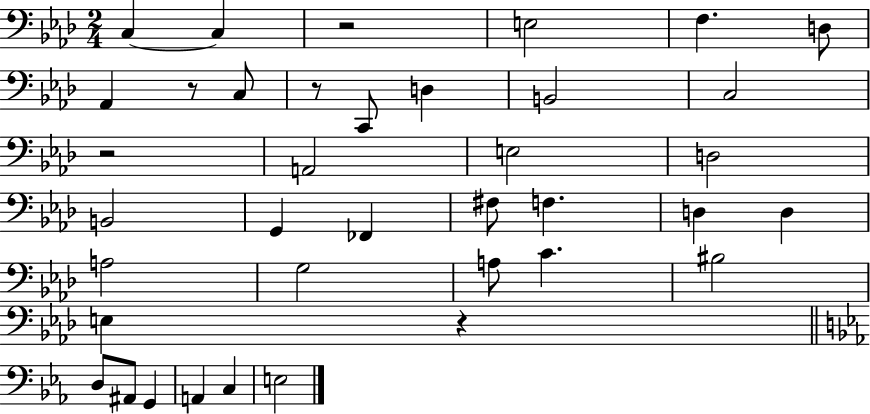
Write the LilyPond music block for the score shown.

{
  \clef bass
  \numericTimeSignature
  \time 2/4
  \key aes \major
  c4~ c4 | r2 | e2 | f4. d8 | \break aes,4 r8 c8 | r8 c,8 d4 | b,2 | c2 | \break r2 | a,2 | e2 | d2 | \break b,2 | g,4 fes,4 | fis8 f4. | d4 d4 | \break a2 | g2 | a8 c'4. | bis2 | \break e4 r4 | \bar "||" \break \key ees \major d8 ais,8 g,4 | a,4 c4 | e2 | \bar "|."
}